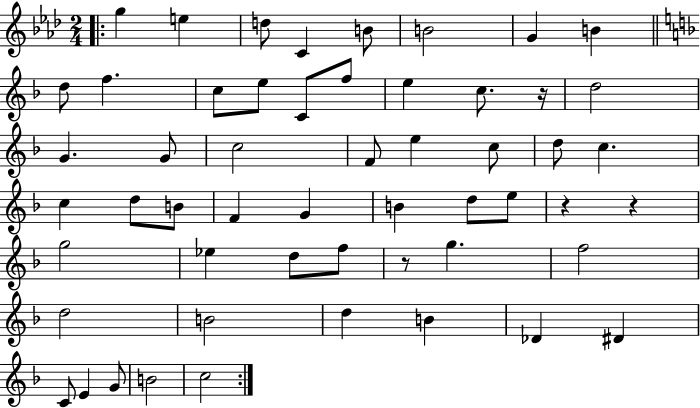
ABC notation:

X:1
T:
M:2/4
L:1/8
K:Ab
|: g2 =e2 | =d C2 =B | =B4 | G2 =B2 ||
K:F
d f3 | c e C f | e2 c3/2 z/2 | d4 |
G3 G | c4 | F e2 c | d c3 |
c2 d =B | F2 G2 | =B2 d e | z2 z2 |
g4 | _e2 d f | z g3 | f4 |
d4 | =B4 | d2 =B2 | _D2 ^D2 |
C E2 G | =B4 | c4 :|